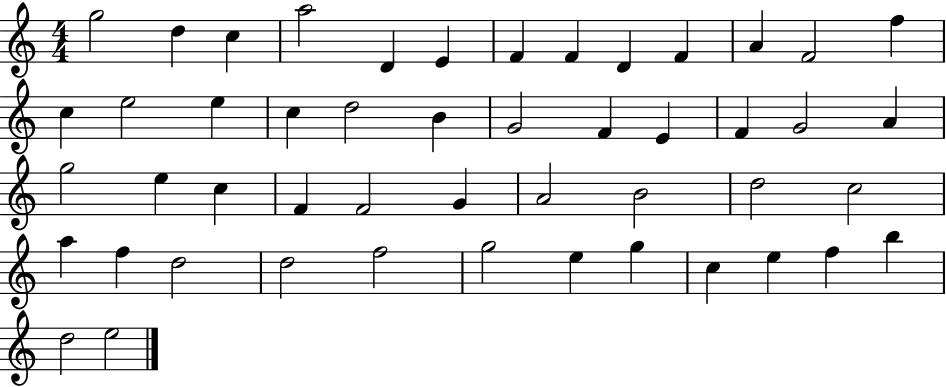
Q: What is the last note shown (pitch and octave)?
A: E5